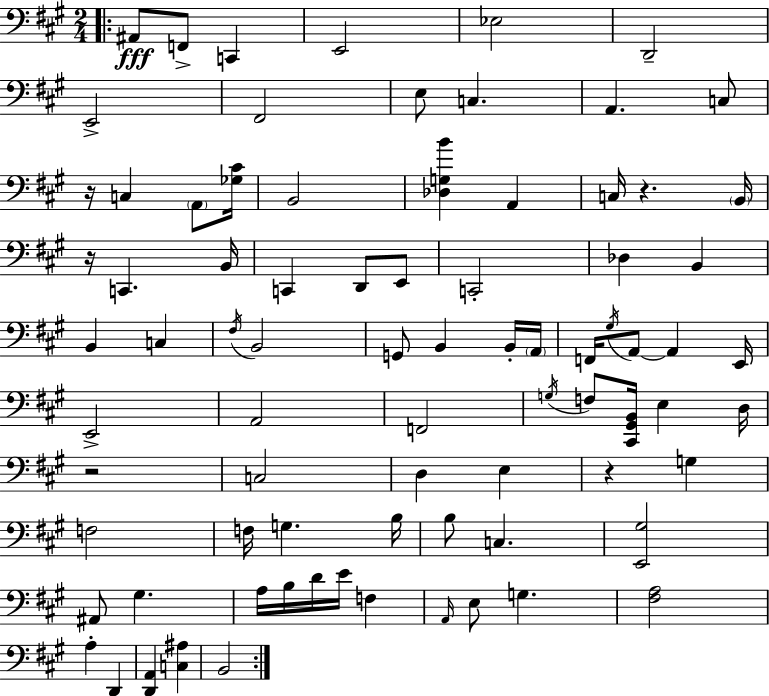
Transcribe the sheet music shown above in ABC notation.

X:1
T:
M:2/4
L:1/8
K:A clef=bass
|: !fff!^A,, !accent!=F,, =C,,2 | E,,4 | _E,4 | !tenuto!D,,4 |
!accent!E,,4 | F,,4 | E, =C,3 | A,,3 =C, |
z/2 =C,2 A,, [_G,^C]/2 | B,,4 | [_D,=G,B]2 A,,2 | =C,/2 z3 B,,/2 |
z/2 =C,,3 B,,/2 | =C,,2 D,, E,, | .=C,,4 | _D,2 B,,2 |
B,,2 =C,2 | {/F,/2} B,,4 | =G,, B,,2 .B,,/2 A,,/2 | =F,,/2 {/G,/2} A,,- A,,2 E,,/2 |
!accent!E,,4 | A,,4 | =F,,4 | {/=G,/2} =F, [C,,^G,,B,,]/2 E,2 D,/2 |
z4 | =C,4 | D,2 E,2 | z2 =G,2 |
=F,4 | =F,/2 =G,3 B,/2 | B, =C,3 | [E,,G,]4 |
^A,, G,3 | A,/2 B,/2 D/2 E/2 =F,2 | {A,,/2} E, =G,3 | [F,A,]4 |
.A,2 D,,2 | [D,,A,,]2 [=C,^A,]2 | B,,4 :|